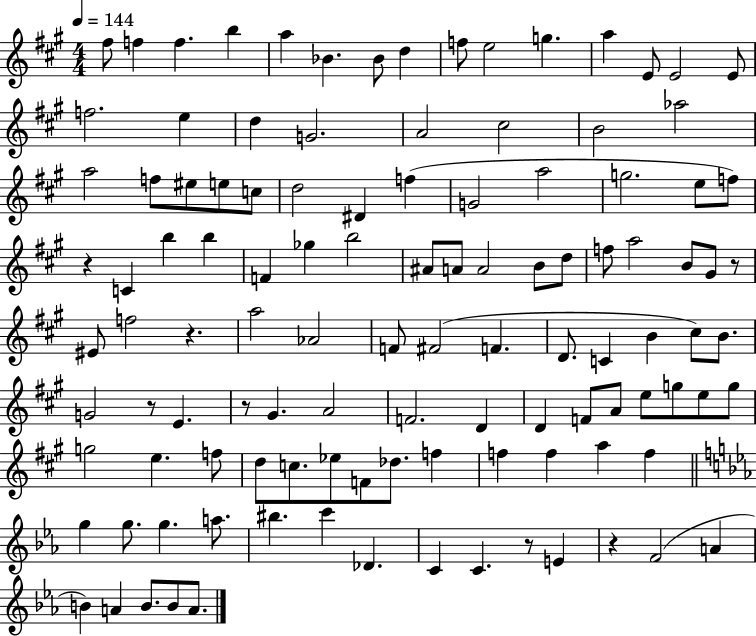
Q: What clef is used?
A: treble